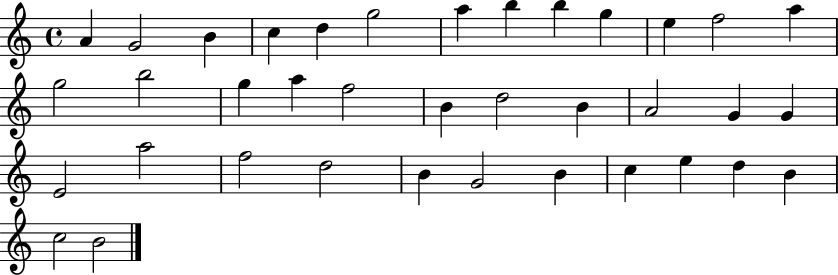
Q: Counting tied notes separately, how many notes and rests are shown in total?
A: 37